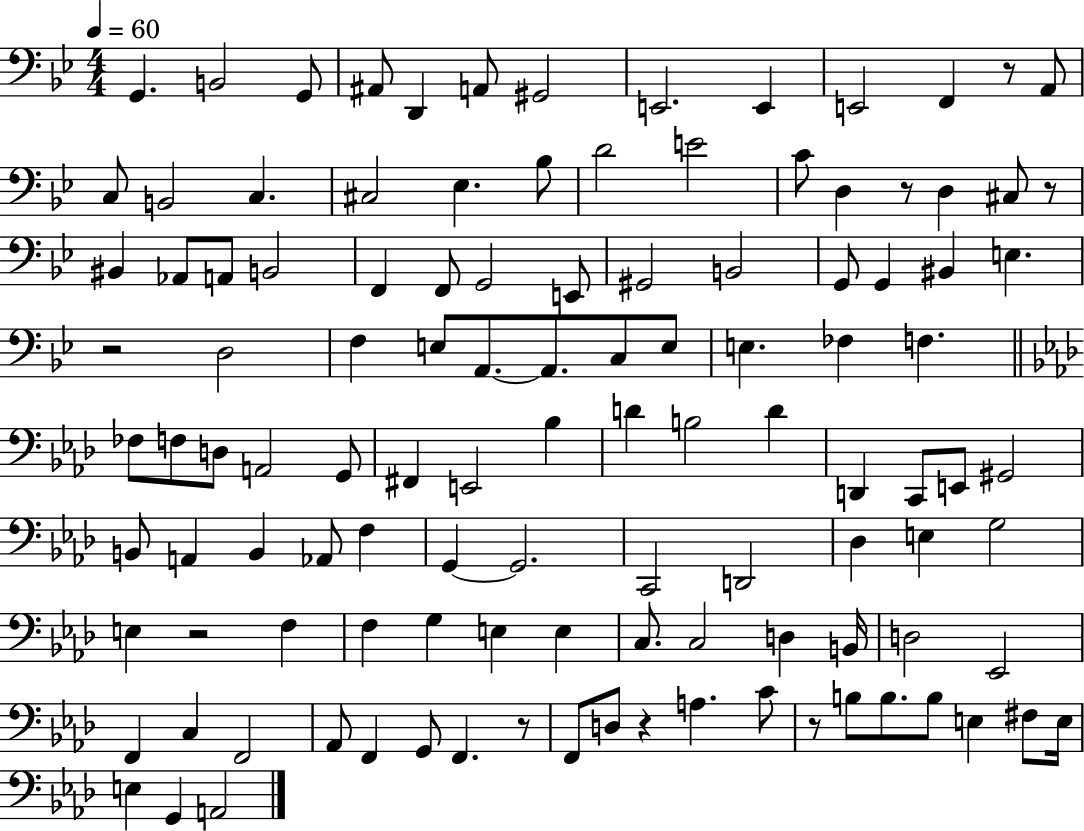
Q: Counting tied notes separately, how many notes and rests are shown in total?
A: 115